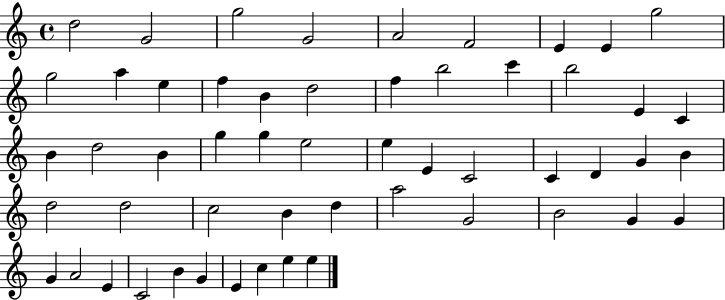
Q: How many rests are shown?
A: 0